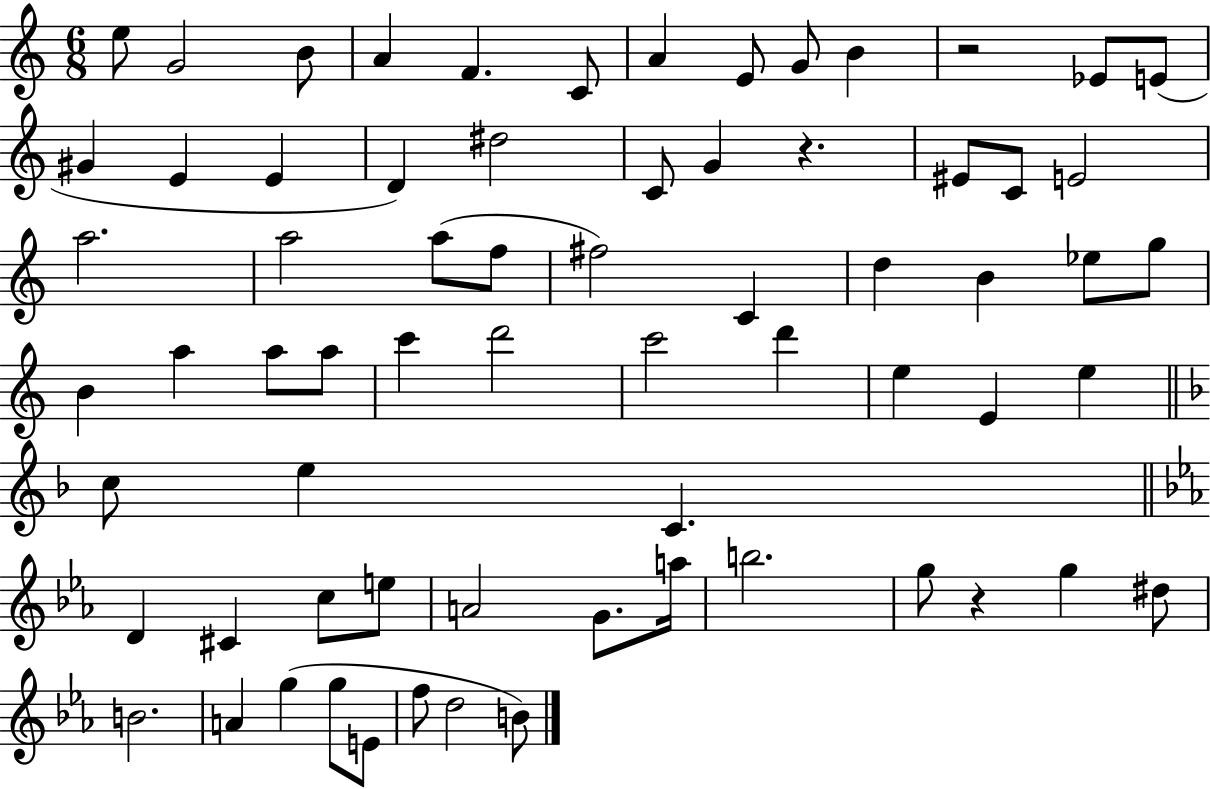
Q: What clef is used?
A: treble